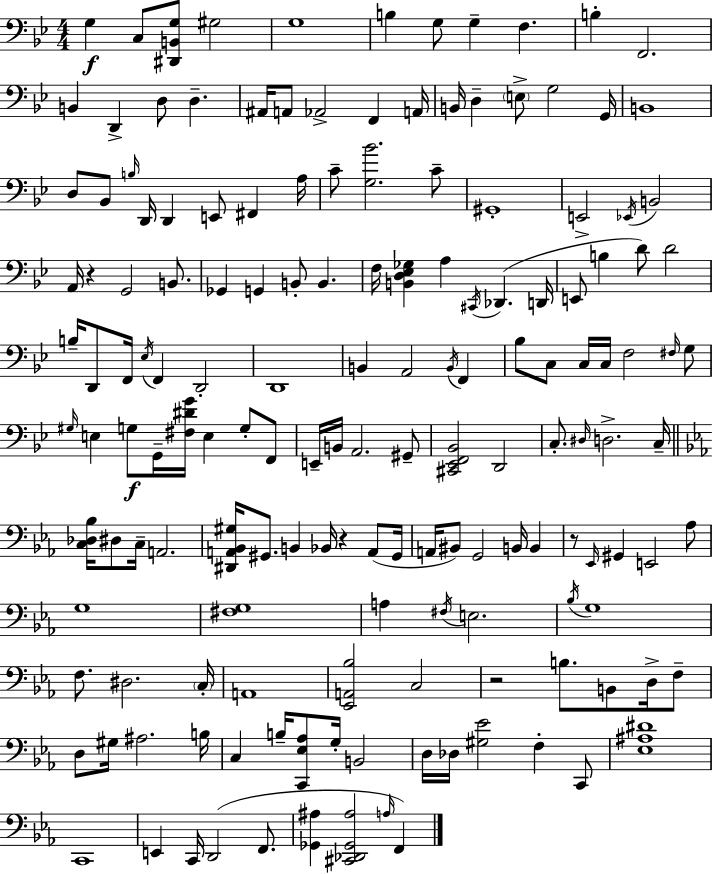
{
  \clef bass
  \numericTimeSignature
  \time 4/4
  \key g \minor
  g4\f c8 <dis, b, g>8 gis2 | g1 | b4 g8 g4-- f4. | b4-. f,2. | \break b,4 d,4-> d8 d4.-- | ais,16 a,8 aes,2-> f,4 a,16 | b,16 d4-- \parenthesize e8-> g2 g,16 | b,1 | \break d8 bes,8 \grace { b16 } d,16 d,4 e,8 fis,4 a16 | c'8-- <g bes'>2. c'8-- | gis,1-. | e,2-> \acciaccatura { ees,16 } b,2 | \break a,16 r4 g,2 b,8. | ges,4 g,4 b,8-. b,4. | f16 <b, d ees ges>4 a4 \acciaccatura { cis,16 } des,4.( d,16 | e,8 b4 d'8) d'2 | \break b16-- d,8 f,16 \acciaccatura { ees16 } f,4 d,2-. | d,1 | b,4 a,2 \acciaccatura { b,16 } f,4 | bes8 c8 c16 c16 f2 \grace { fis16 } g8 | \break \grace { gis16 } e4 g8\f g,16-- <fis dis' g'>16 e4 g8-. f,8 | e,16-- b,16 a,2. gis,8-- | <cis, ees, f, bes,>2 d,2 | c8.-. \grace { dis16 } d2.-> c16-- | \break \bar "||" \break \key ees \major <c des bes>16 dis8 c16-- a,2. | <dis, a, bes, gis>16 gis,8. b,4 bes,16 r4 a,8( gis,16 | a,16 bis,8) g,2 b,16 b,4 | r8 \grace { ees,16 } gis,4 e,2 aes8 | \break g1 | <fis g>1 | a4 \acciaccatura { fis16 } e2. | \acciaccatura { bes16 } g1 | \break f8. dis2. \parenthesize c16-. | a,1 | <ees, a, bes>2 c2 | r2 b8. b,8 d16-> f8-- | \break d8 gis16 ais2. b16 | c4 b16-- <c, ees aes>8 g16-. b,2 | d16 des16 <gis ees'>2 f4-. c,8 | <ees ais dis'>1 | \break c,1 | e,4 c,16 d,2( f,8. | <ges, ais>4 <cis, des, ges, ais>2 \grace { a16 }) f,4 | \bar "|."
}